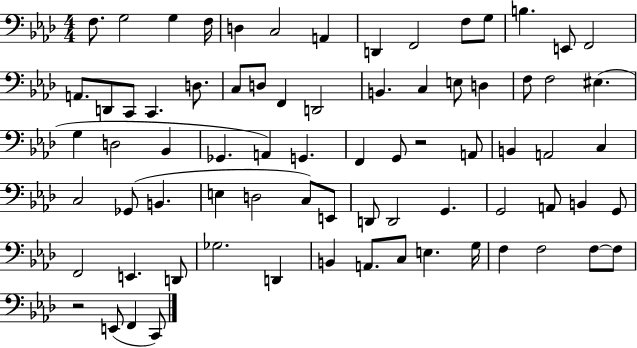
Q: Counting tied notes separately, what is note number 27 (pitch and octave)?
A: D3